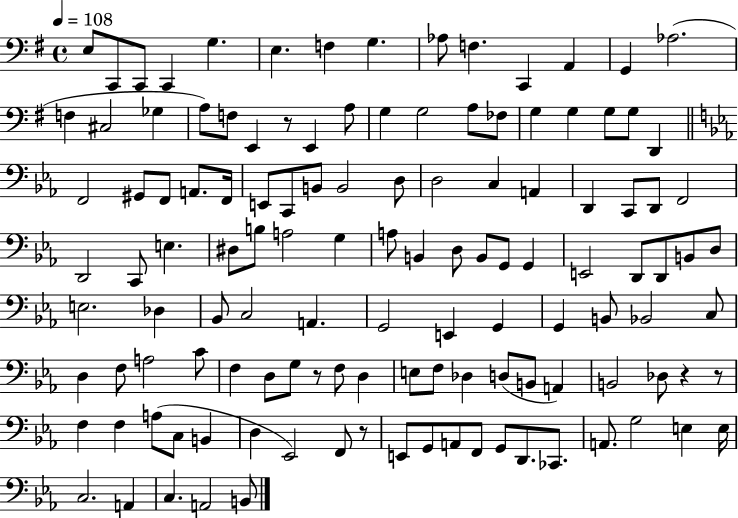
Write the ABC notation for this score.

X:1
T:
M:C
L:1/8
Q:1/4=108
K:G clef=bass
E, C,, C,, C,,2 G,3 | E,3 =F,2 G,3 | _A, =F,3 C,,2 =A,,2 | G,,2 (_A,6 |
=F,2 ^C,4 _G,2 | A,) =F, E,,2 z E,,2 A, | G,2 G,4 A, _F, | G,2 G,2 G, G, D,,2 ||
K:Eb clef=bass
F,,4 ^G,, F,, =A,,3/2 F,,/2 | =E,, C,, =B,, =B,,4 D, | D,4 C,2 =A,,2 | D,,2 C,, D,, F,,4 |
D,,4 C,, =E,3 | ^D, =B, =A,4 G,2 | =A, =B,,2 D, =B,, G,, G,,2 | =E,,4 D,, D,, =B,, D, |
=E,6 _D,2 | B,, C,4 =A,,3 | G,,4 =E,,2 G,,2 | G,,2 =B,, _B,,4 C, |
D,2 F, =A,4 C | F,2 D, G, z F, D,2 | =E, F, _D,2 (=D, =B,, =A,,2) | =B,,4 _D, z2 z |
F,2 F,2 (=A, C, =B,,2 | D,2 E,,4) F,, z | =E,, G,, =A,, F,, G,, D,,3/2 _C,,3/2 | =A,,3/2 G,4 =E,2 =E,/2 |
C,6 =A,,2 | C,3 =A,,4 =B,, |]